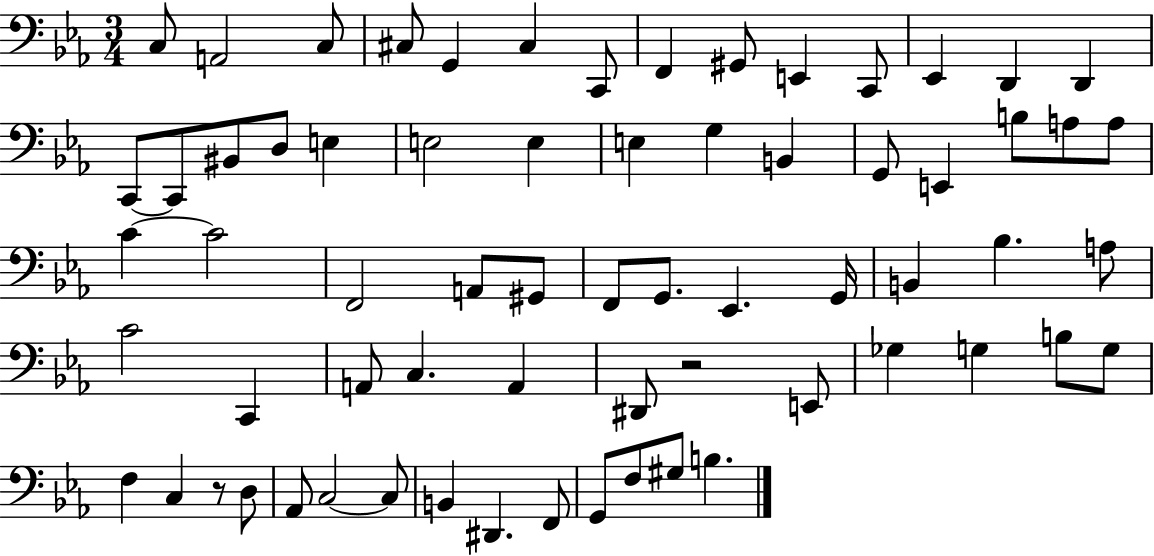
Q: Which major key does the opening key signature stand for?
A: Eb major